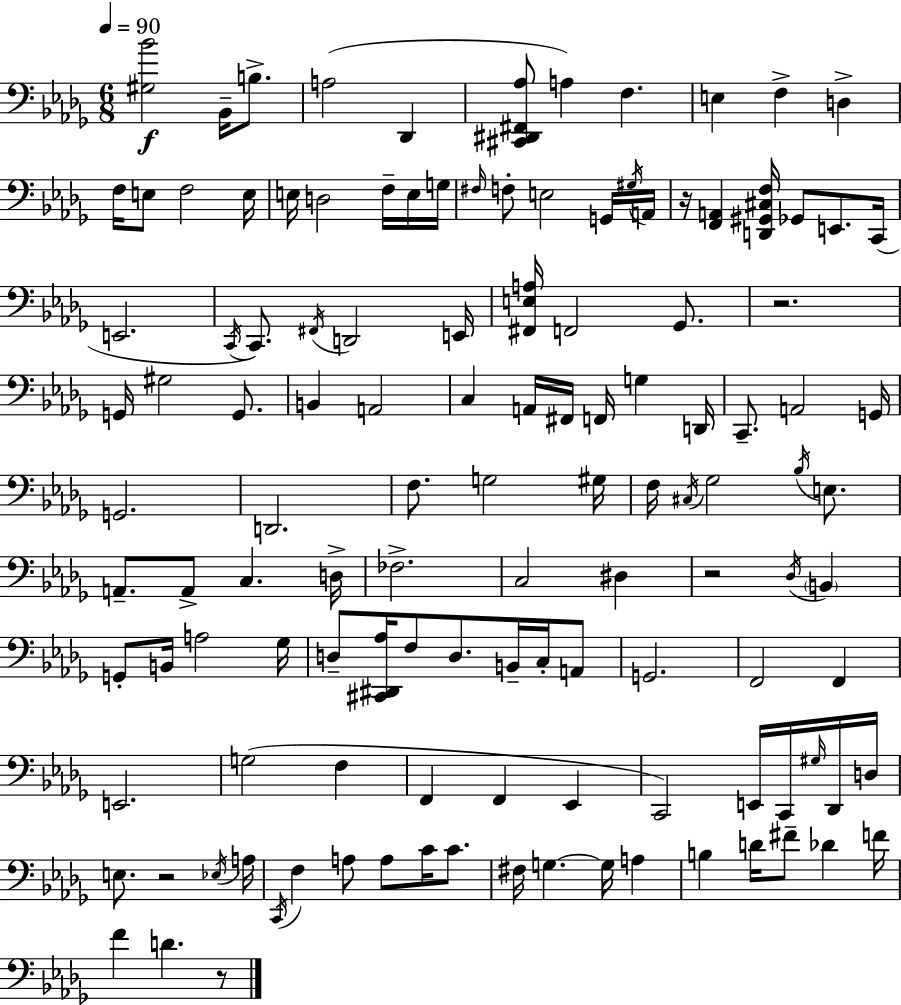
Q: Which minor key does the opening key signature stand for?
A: Bb minor